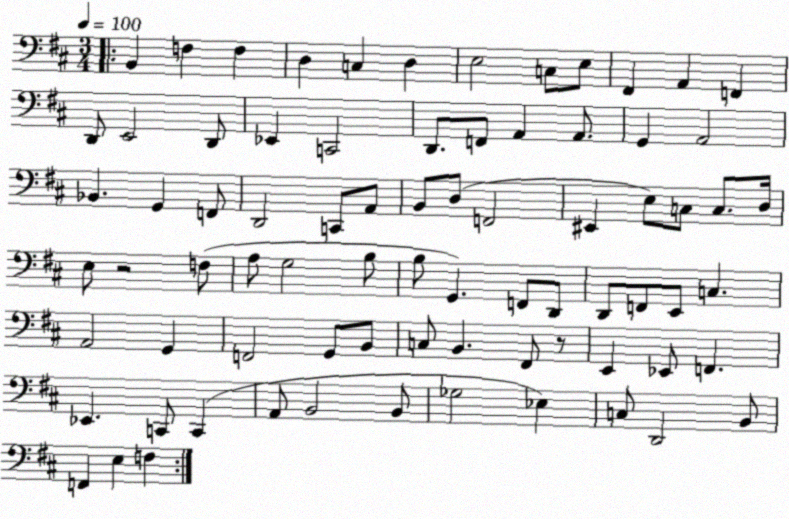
X:1
T:
M:3/4
L:1/8
Q:1/4=100
K:D clef=bass
|: B,,2 =F,2 =F,2 | D,2 =C,2 D,2 | E,4 =C, E, | F,,2 A,,2 =F,,2 |
D,, E,,4 D,, | _E,,2 =C,,4 | D,,3/2 =F,, A,,2 A,,3/2 | G,,2 A,,4 |
_B,,3 G,,2 =F,, | D,,4 =C,, A,, | B,, (D, =F,,4 | ^E,,2 =E,) =C, =C,3/2 D,/2 |
E, z4 (=F, | A, G,4 B, | B, G,,3) =F,, D,, | D,, =F,, E,, =C,3 |
A,,4 G,,2 | =F,,4 G,, B,, | =C, B,,3 F,, z | E,,2 _E,, =F,,3 |
_E,,3 =C,, (=C,,2 | A,, B,,4 B,, | _G,4 _E,2) | =C, D,,4 B,, |
=F,,2 E,2 =F,2 :|